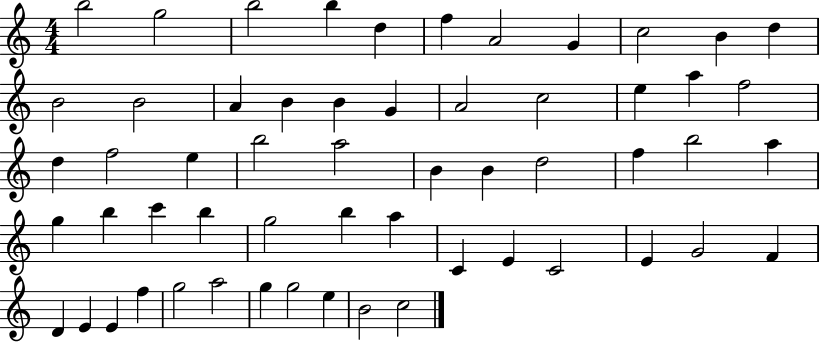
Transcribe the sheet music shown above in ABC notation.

X:1
T:
M:4/4
L:1/8
K:C
b4 g4 | b4 b2 d2 | f2 A4 G2 | c4 B2 d2 |
B4 B4 | A2 B2 B2 G2 | A4 c4 | e2 a2 f4 |
d2 f4 e2 | b4 a4 | B2 B2 d4 | f2 b4 a2 |
g2 b2 c'2 b2 | g4 b2 a2 | C2 E2 C4 | E2 G4 F2 |
D2 E2 E2 f2 | g4 a4 | g2 g4 e2 | B4 c4 |]